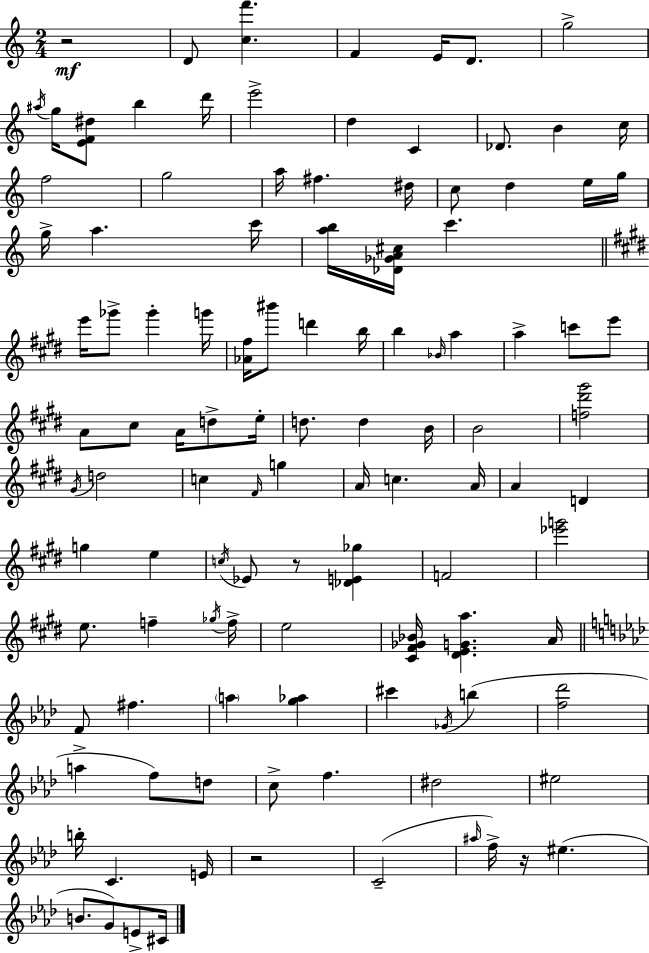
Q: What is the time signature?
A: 2/4